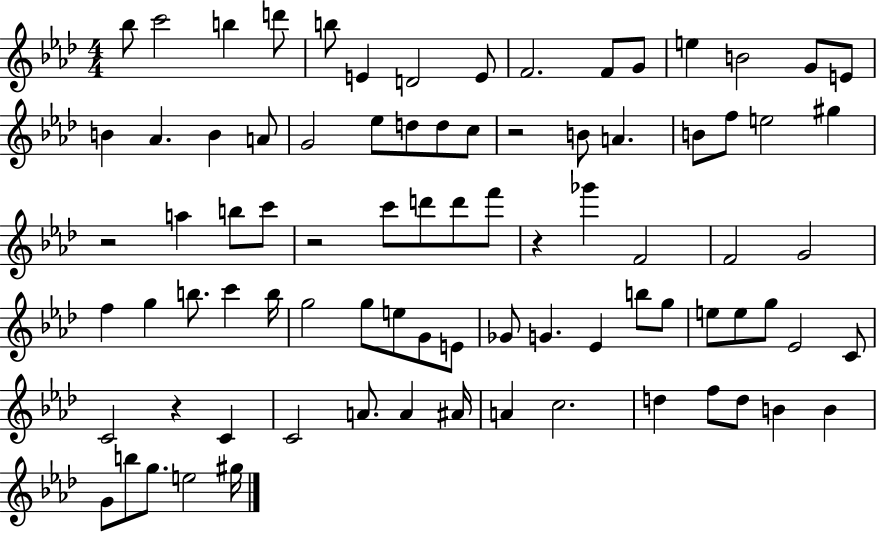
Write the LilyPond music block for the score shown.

{
  \clef treble
  \numericTimeSignature
  \time 4/4
  \key aes \major
  bes''8 c'''2 b''4 d'''8 | b''8 e'4 d'2 e'8 | f'2. f'8 g'8 | e''4 b'2 g'8 e'8 | \break b'4 aes'4. b'4 a'8 | g'2 ees''8 d''8 d''8 c''8 | r2 b'8 a'4. | b'8 f''8 e''2 gis''4 | \break r2 a''4 b''8 c'''8 | r2 c'''8 d'''8 d'''8 f'''8 | r4 ges'''4 f'2 | f'2 g'2 | \break f''4 g''4 b''8. c'''4 b''16 | g''2 g''8 e''8 g'8 e'8 | ges'8 g'4. ees'4 b''8 g''8 | e''8 e''8 g''8 ees'2 c'8 | \break c'2 r4 c'4 | c'2 a'8. a'4 ais'16 | a'4 c''2. | d''4 f''8 d''8 b'4 b'4 | \break g'8 b''8 g''8. e''2 gis''16 | \bar "|."
}